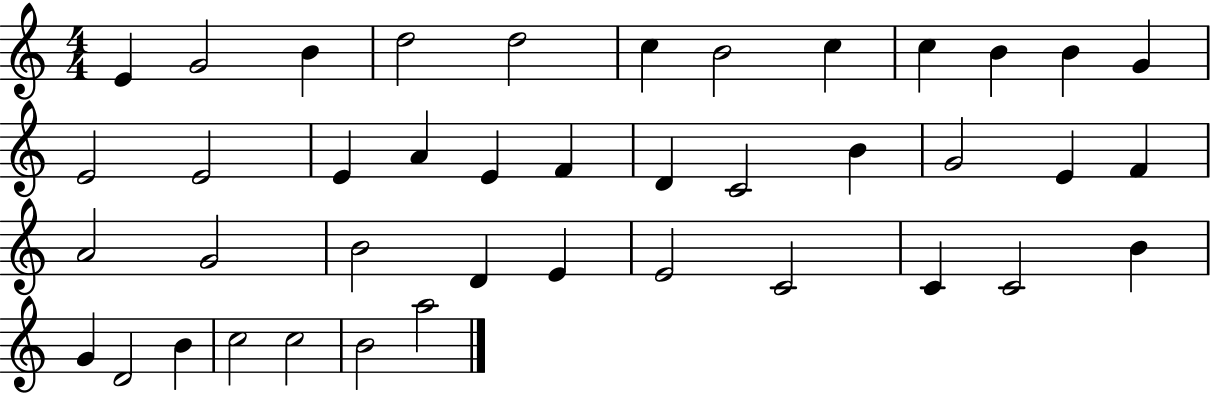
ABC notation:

X:1
T:
M:4/4
L:1/8
K:C
E2 G4 B2 | d4 d4 | c2 B4 c2 | c2 B2 B2 G2 |
E4 E4 | E2 A2 E2 F2 | D2 C4 B2 | G4 E2 F2 |
A4 G4 | B4 D2 E2 | E4 C4 | C2 C4 B2 |
G2 D4 B2 | c4 c4 | B4 a4 |]